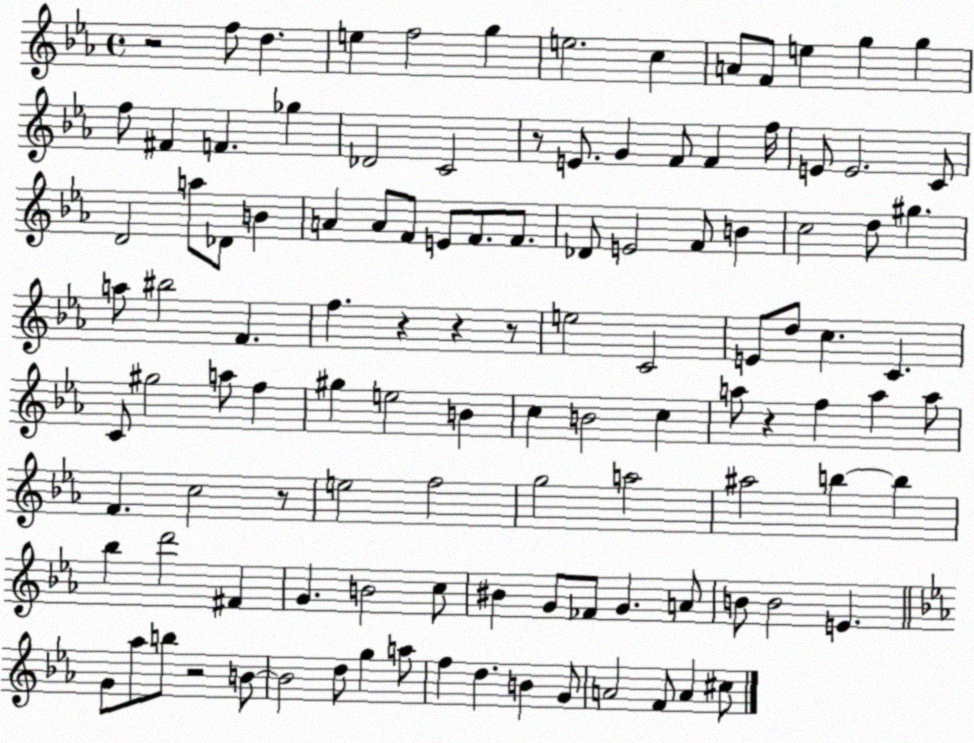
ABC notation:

X:1
T:
M:C
L:1/8
K:Eb
z4 f d3 | =e2 f4 g2 | =e6 c2 | =A F =e2 g2 g2 |
f ^F2 =F3 _g2 | _D4 C4 | z =E3/2 G2 F F2 f/2 | =E =E6 C |
D4 =a _D =B2 | =A2 =A F =E F3/2 F3/2 | _D =E4 F =B2 | c4 d ^g3 |
=a ^b4 F3 | f3 z2 z2 z | =e4 C4 | =E d c3 C3 |
C ^g4 =a f2 | ^g2 =e4 =B2 | c2 =B4 c2 | =a z2 f2 =a2 =a |
F3 c4 z | =e4 f4 | g4 =a4 | ^a4 =b2- =b2 |
b2 d'4 ^F2 | G3 =B4 c | ^B2 G _F G3 =A | =B =B4 =E3 ||
K:Cm
G a =b z4 =B- | =B4 d g2 =a | f2 d3 =B2 G | =A4 F =A2 ^c |]